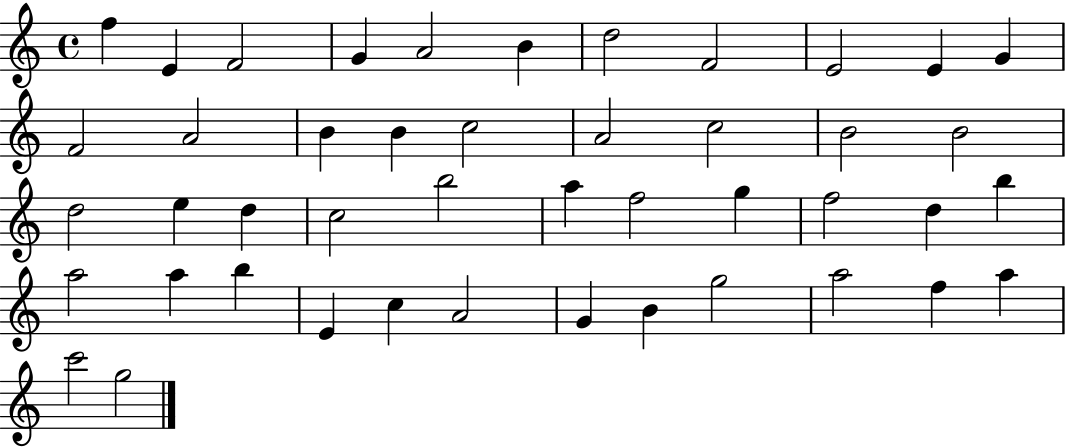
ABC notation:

X:1
T:
M:C
L:1/8
K:C
f2 E2 F4 | G2 A4 B2 | d4 F4 | E4 E2 G2 |
F4 A4 | B2 B2 c4 | A4 c4 | B4 B4 |
d4 e2 d2 | c4 b4 | a2 f4 g2 | f4 d2 b2 |
a4 a2 b2 | E2 c2 A4 | G2 B2 g4 | a4 f2 a2 |
c'4 g4 |]